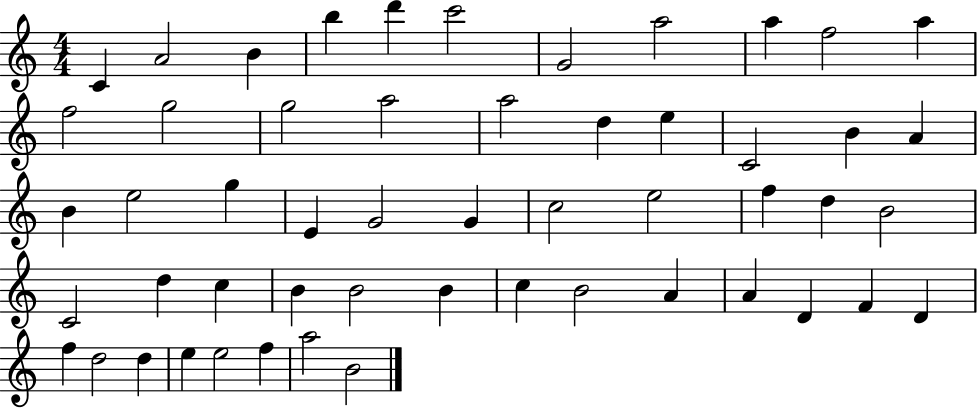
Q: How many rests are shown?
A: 0